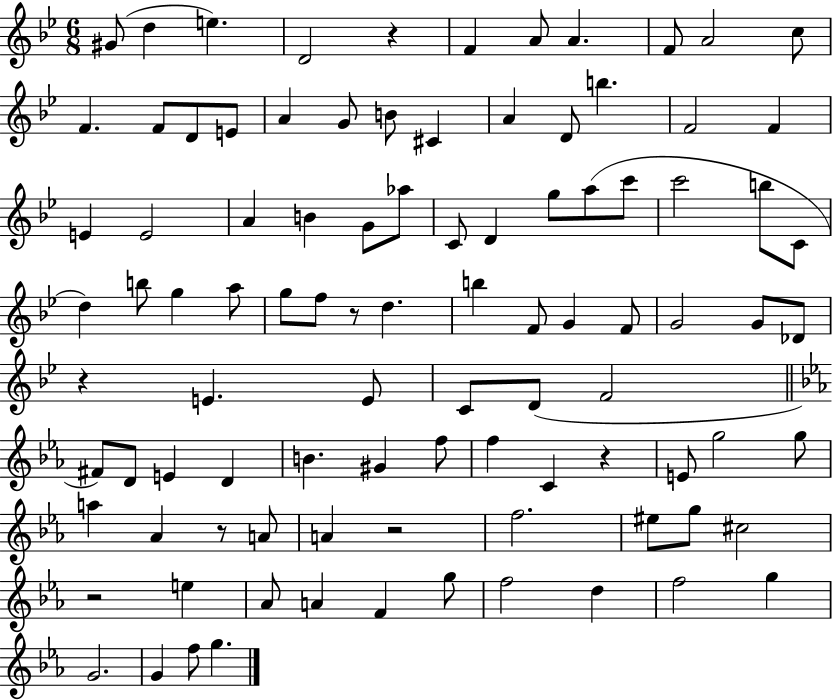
G#4/e D5/q E5/q. D4/h R/q F4/q A4/e A4/q. F4/e A4/h C5/e F4/q. F4/e D4/e E4/e A4/q G4/e B4/e C#4/q A4/q D4/e B5/q. F4/h F4/q E4/q E4/h A4/q B4/q G4/e Ab5/e C4/e D4/q G5/e A5/e C6/e C6/h B5/e C4/e D5/q B5/e G5/q A5/e G5/e F5/e R/e D5/q. B5/q F4/e G4/q F4/e G4/h G4/e Db4/e R/q E4/q. E4/e C4/e D4/e F4/h F#4/e D4/e E4/q D4/q B4/q. G#4/q F5/e F5/q C4/q R/q E4/e G5/h G5/e A5/q Ab4/q R/e A4/e A4/q R/h F5/h. E#5/e G5/e C#5/h R/h E5/q Ab4/e A4/q F4/q G5/e F5/h D5/q F5/h G5/q G4/h. G4/q F5/e G5/q.